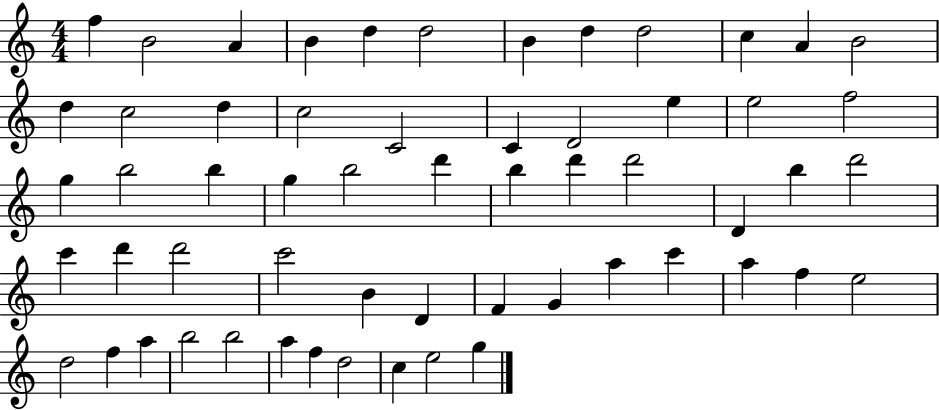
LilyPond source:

{
  \clef treble
  \numericTimeSignature
  \time 4/4
  \key c \major
  f''4 b'2 a'4 | b'4 d''4 d''2 | b'4 d''4 d''2 | c''4 a'4 b'2 | \break d''4 c''2 d''4 | c''2 c'2 | c'4 d'2 e''4 | e''2 f''2 | \break g''4 b''2 b''4 | g''4 b''2 d'''4 | b''4 d'''4 d'''2 | d'4 b''4 d'''2 | \break c'''4 d'''4 d'''2 | c'''2 b'4 d'4 | f'4 g'4 a''4 c'''4 | a''4 f''4 e''2 | \break d''2 f''4 a''4 | b''2 b''2 | a''4 f''4 d''2 | c''4 e''2 g''4 | \break \bar "|."
}